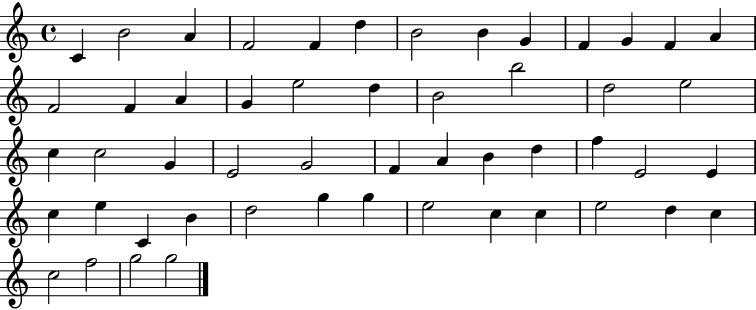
X:1
T:
M:C
L:1/8
K:C
C2 B4 A2 | F4 F2 d2 | B4 B2 G2 | F2 G2 F2 A2 |
F4 F2 A2 | G2 e4 d2 | B4 b4 | d4 e4 |
c2 c4 G2 | E4 G4 | F2 A2 B2 d2 | f2 E4 E2 |
c2 e2 C2 B2 | d4 g2 g2 | e4 c2 c2 | e4 d2 c2 |
c4 f4 | g4 g4 |]